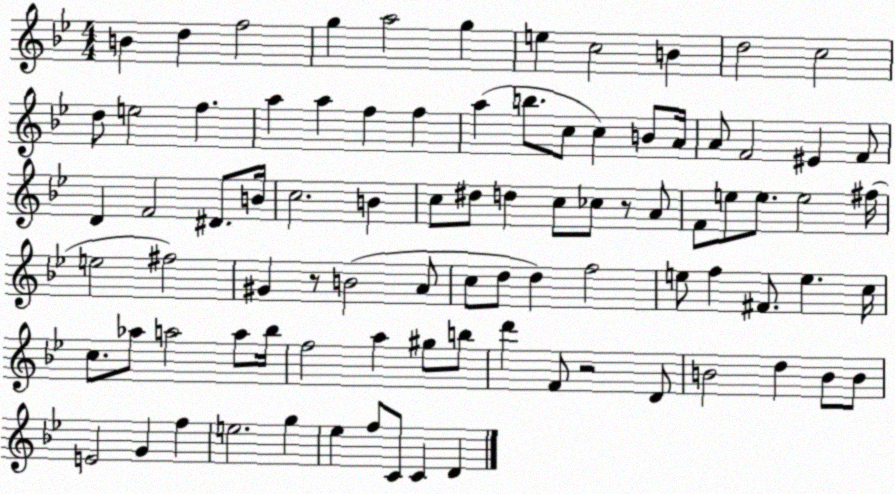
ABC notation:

X:1
T:
M:4/4
L:1/8
K:Bb
=B2 d2 f4 | g2 a4 g2 | =e2 c4 =B2 | d4 c4 |
d =e4 f3 | a2 a2 f2 f2 | (a2 =b3/2 c c2) =B A/2 | A F4 ^E2 F |
D2 F4 ^D3/2 =B/2 | c6 =B2 | c ^d =d2 c _c z A | F =e =e3/2 =e4 (^f/2 |
=e4 ^f4) | ^G2 z (=B4 A | c d d2) f4 | =e f2 ^F3/2 =e3 c/2 |
c3/2 _a =a4 =a b/2 | f4 a2 ^g =b | d'2 F z4 D | =B4 d2 =B =B |
=E4 G2 f2 | =e6 g2 | e2 f C C2 D2 |]